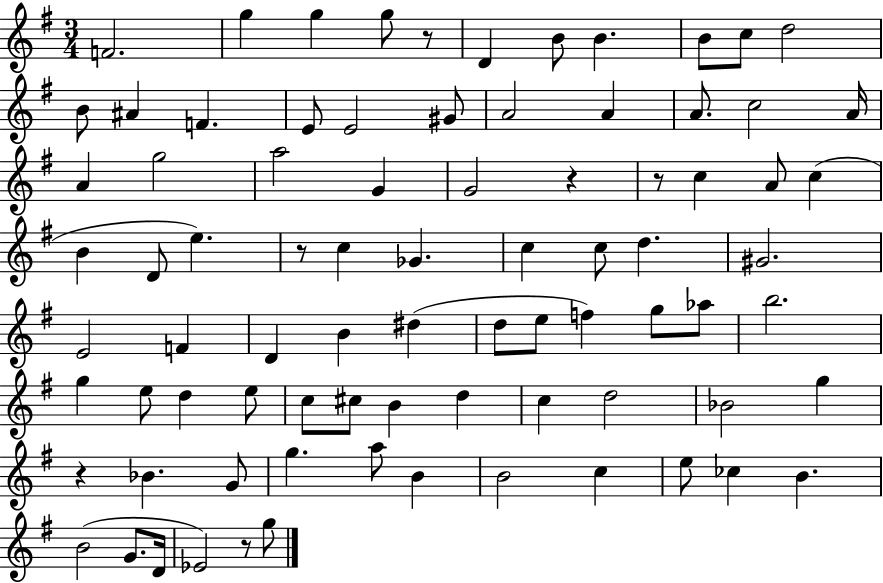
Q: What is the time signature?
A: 3/4